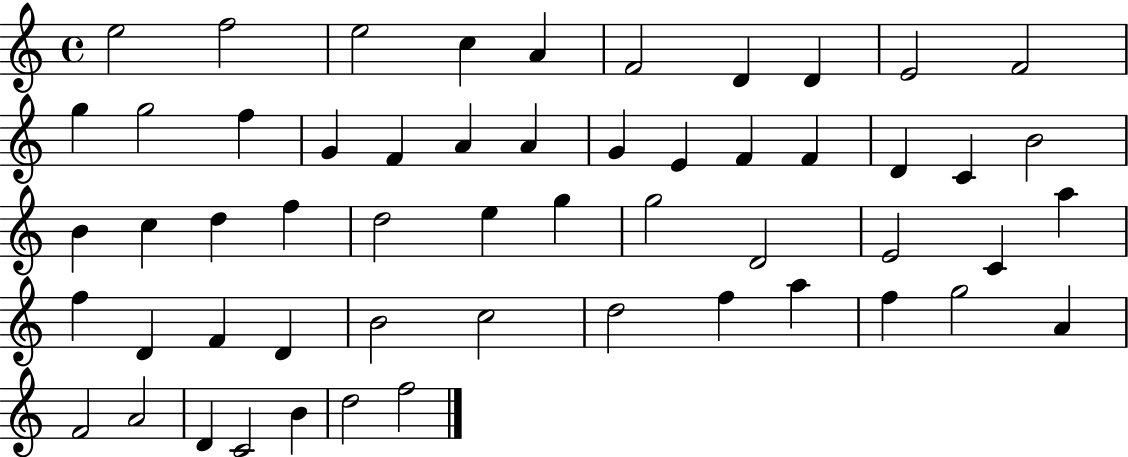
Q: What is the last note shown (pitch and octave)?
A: F5